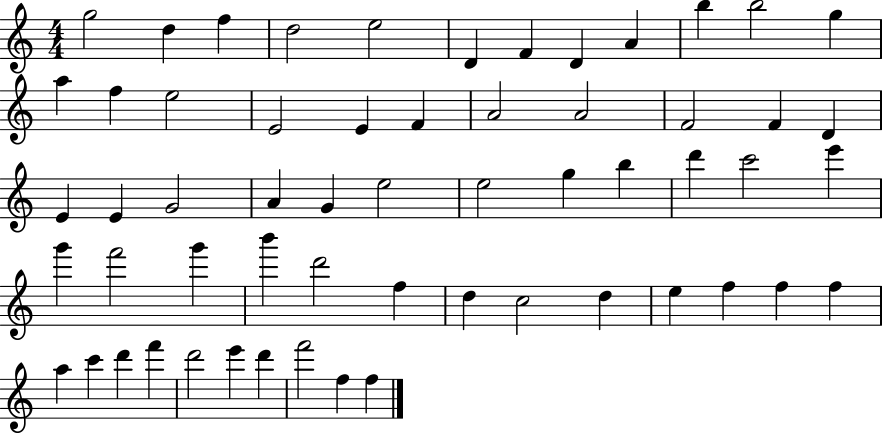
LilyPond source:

{
  \clef treble
  \numericTimeSignature
  \time 4/4
  \key c \major
  g''2 d''4 f''4 | d''2 e''2 | d'4 f'4 d'4 a'4 | b''4 b''2 g''4 | \break a''4 f''4 e''2 | e'2 e'4 f'4 | a'2 a'2 | f'2 f'4 d'4 | \break e'4 e'4 g'2 | a'4 g'4 e''2 | e''2 g''4 b''4 | d'''4 c'''2 e'''4 | \break g'''4 f'''2 g'''4 | b'''4 d'''2 f''4 | d''4 c''2 d''4 | e''4 f''4 f''4 f''4 | \break a''4 c'''4 d'''4 f'''4 | d'''2 e'''4 d'''4 | f'''2 f''4 f''4 | \bar "|."
}